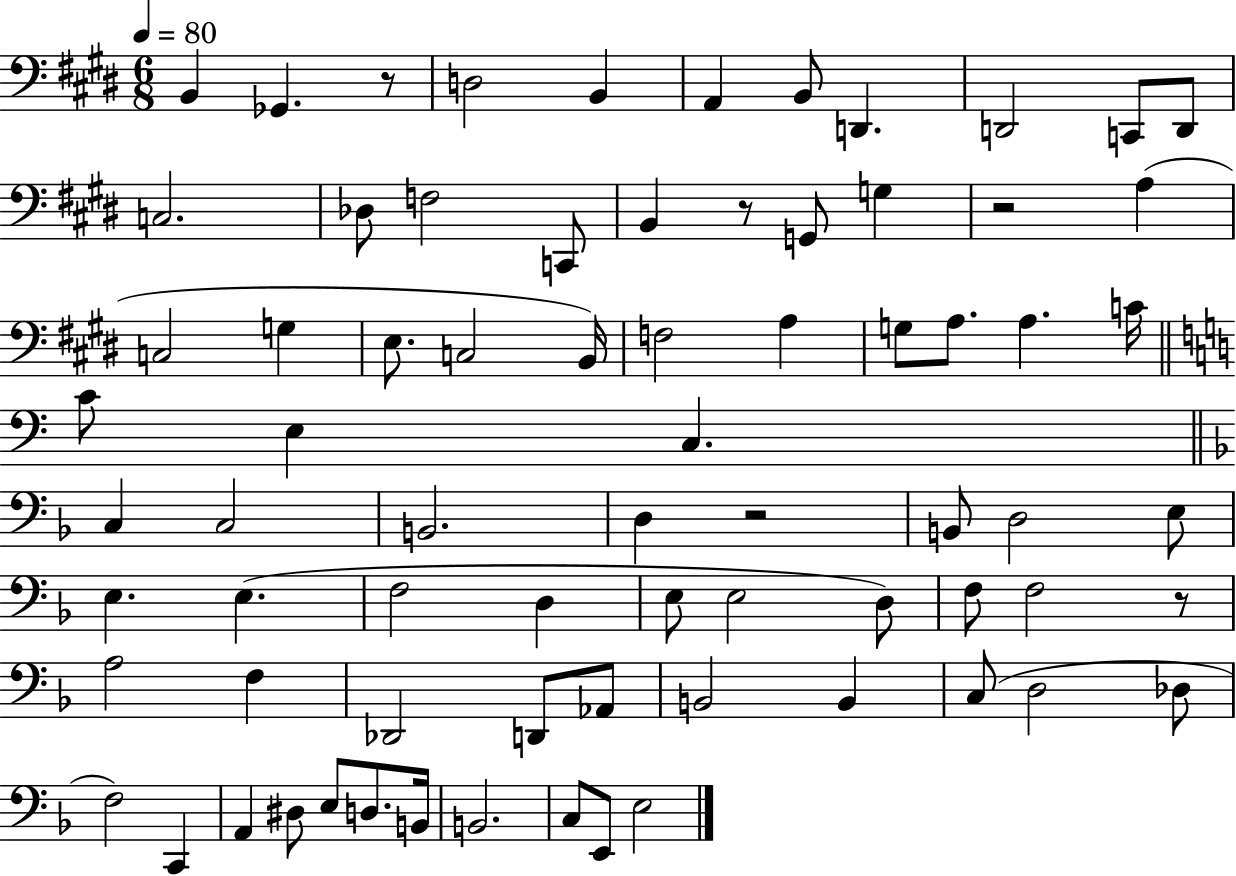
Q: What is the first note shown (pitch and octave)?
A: B2